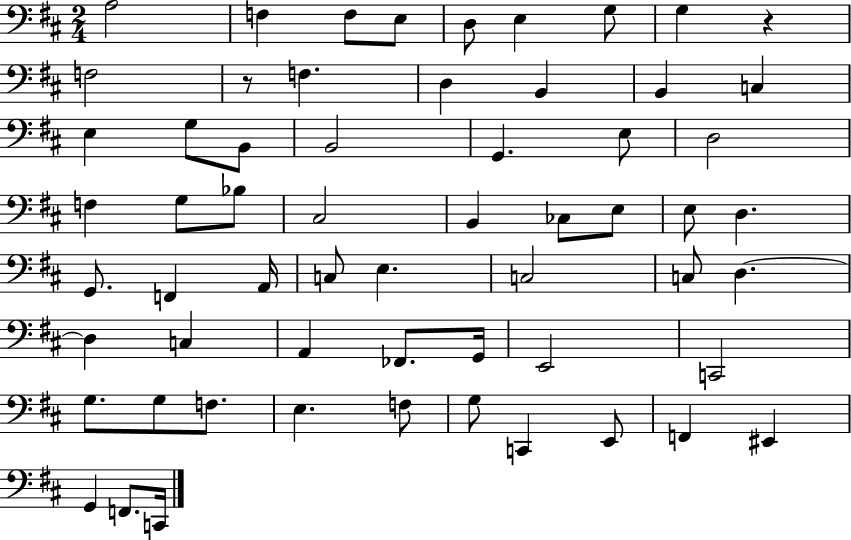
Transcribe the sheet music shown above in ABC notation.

X:1
T:
M:2/4
L:1/8
K:D clef=bass
A,4 | =F,2 =F, E, | D, E,2 G, | G,2 z2 |
=F,4 | z =F,3 | D,2 B,,2 | B,,2 =C,2 |
E,2 G, B,, | B,,4 | G,,3 E, | D,4 |
=F,2 G, _B, | C,4 | B,,2 _C, E, | E, D,3 |
G,,3/2 =F,,2 A,,/2 | =C, E,3 | =C,4 | =C, D,3- |
D,2 =C,2 | A,,2 _F,,3/2 G,,/2 | E,,4 | =C,,4 |
G,3/2 G, =F,3/2 | E,3 =F, | G, =C,,2 E,, | =F,,2 ^E,,2 |
G,,2 =F,,3/2 =C,,/2 |]